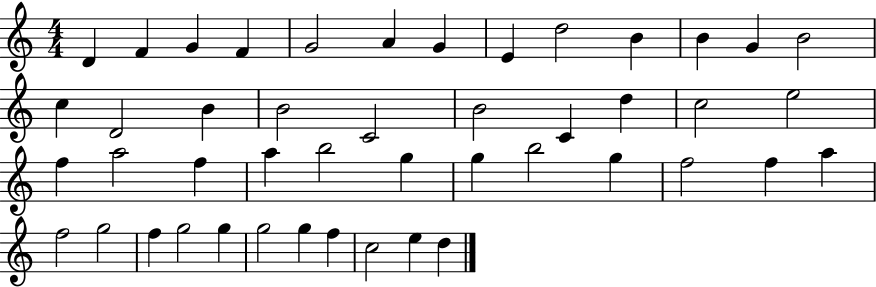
X:1
T:
M:4/4
L:1/8
K:C
D2 F2 G2 F2 | G4 A2 G2 | E2 d4 B2 | B2 G2 B4 |
c2 D4 B2 | B4 C4 | B4 C2 d2 | c4 e4 |
f2 a4 f2 | a2 b4 g2 | g2 b4 g2 | f4 f2 a2 |
f4 g4 | f2 g4 g2 | g4 g2 f2 | c4 e2 d2 |]